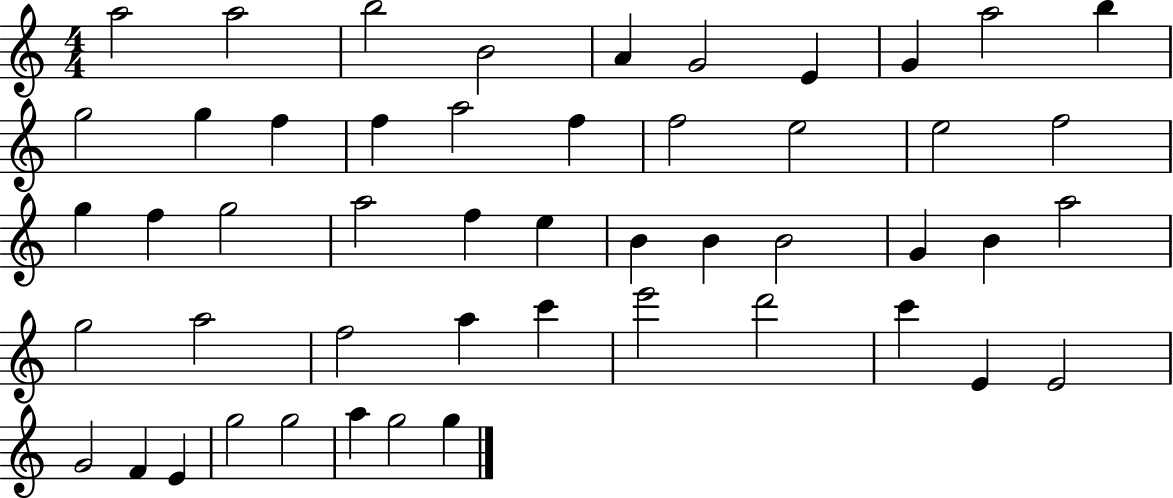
{
  \clef treble
  \numericTimeSignature
  \time 4/4
  \key c \major
  a''2 a''2 | b''2 b'2 | a'4 g'2 e'4 | g'4 a''2 b''4 | \break g''2 g''4 f''4 | f''4 a''2 f''4 | f''2 e''2 | e''2 f''2 | \break g''4 f''4 g''2 | a''2 f''4 e''4 | b'4 b'4 b'2 | g'4 b'4 a''2 | \break g''2 a''2 | f''2 a''4 c'''4 | e'''2 d'''2 | c'''4 e'4 e'2 | \break g'2 f'4 e'4 | g''2 g''2 | a''4 g''2 g''4 | \bar "|."
}